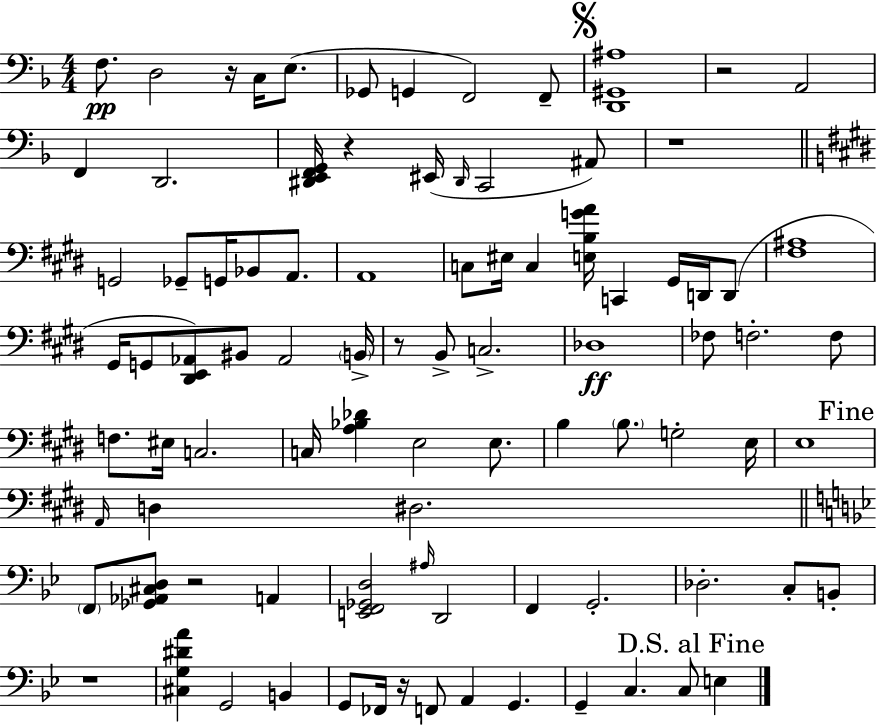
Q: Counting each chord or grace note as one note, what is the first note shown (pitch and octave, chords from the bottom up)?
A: F3